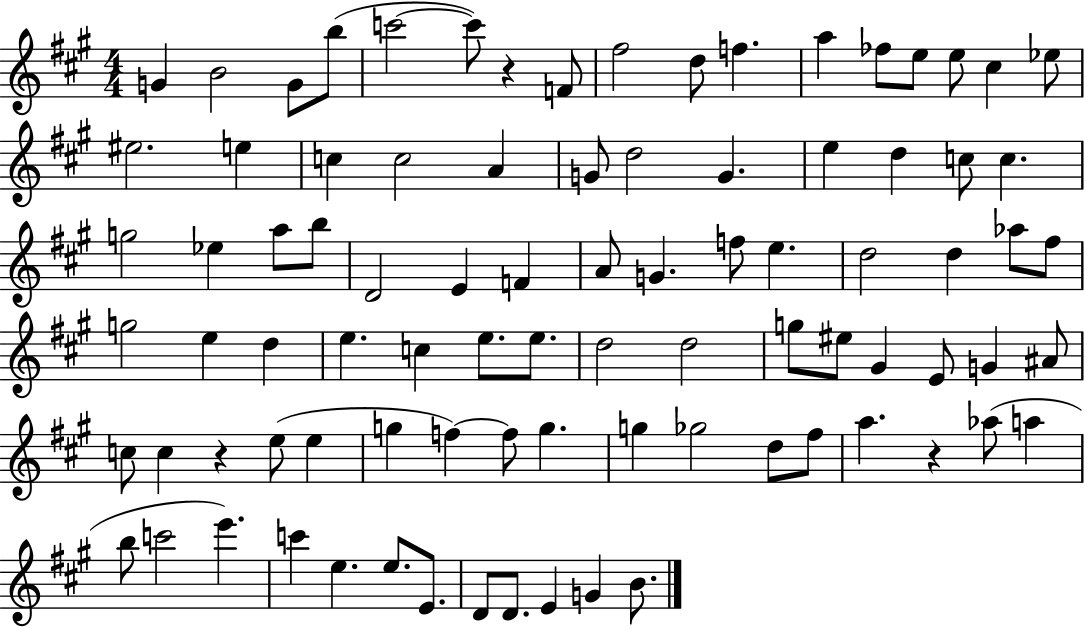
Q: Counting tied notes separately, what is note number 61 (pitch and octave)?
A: E5